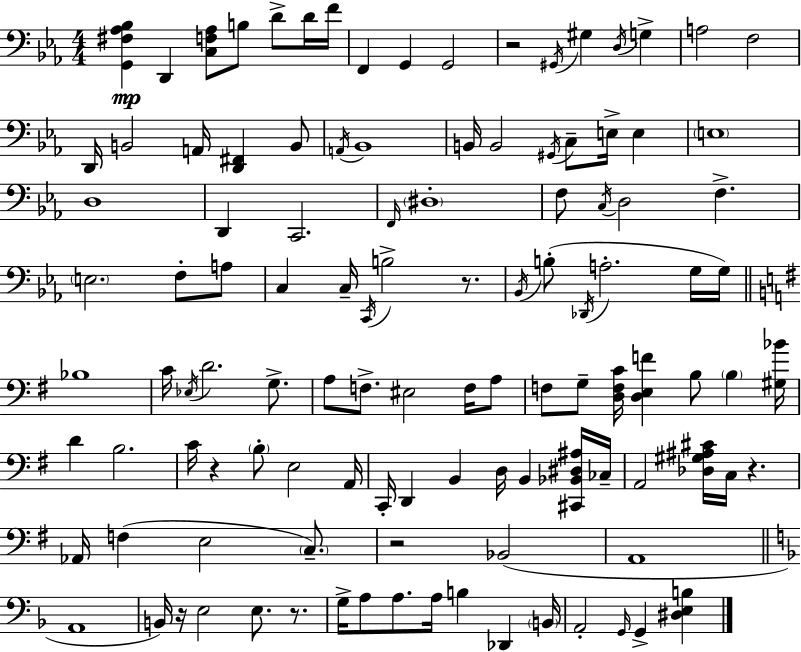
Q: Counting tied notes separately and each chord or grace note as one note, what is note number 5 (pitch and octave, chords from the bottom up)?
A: D4